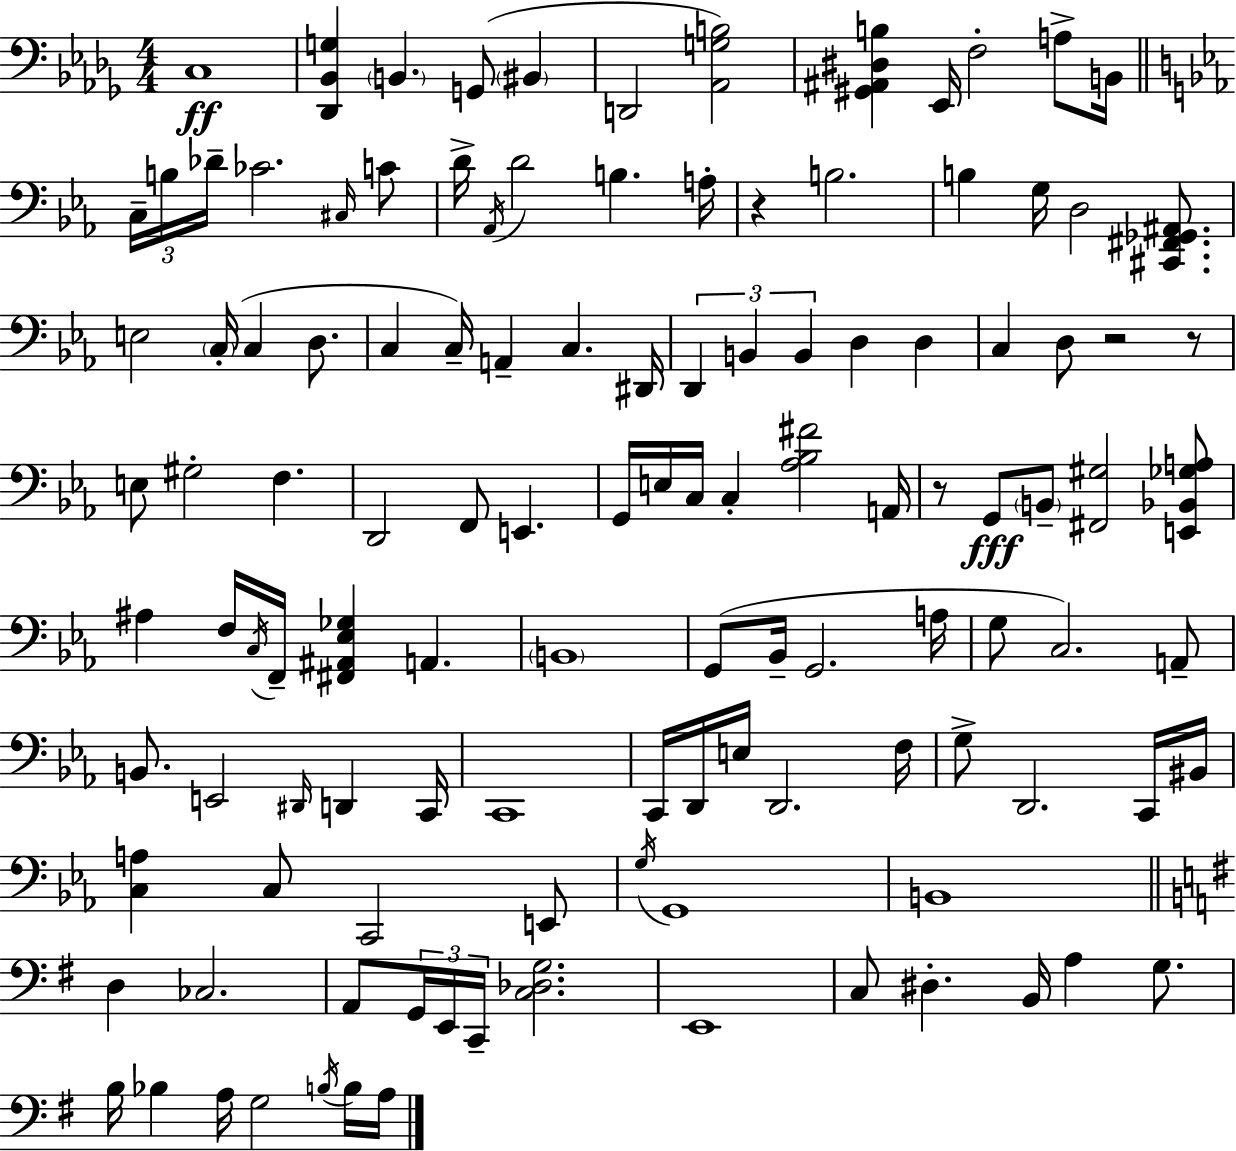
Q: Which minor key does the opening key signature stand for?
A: Bb minor